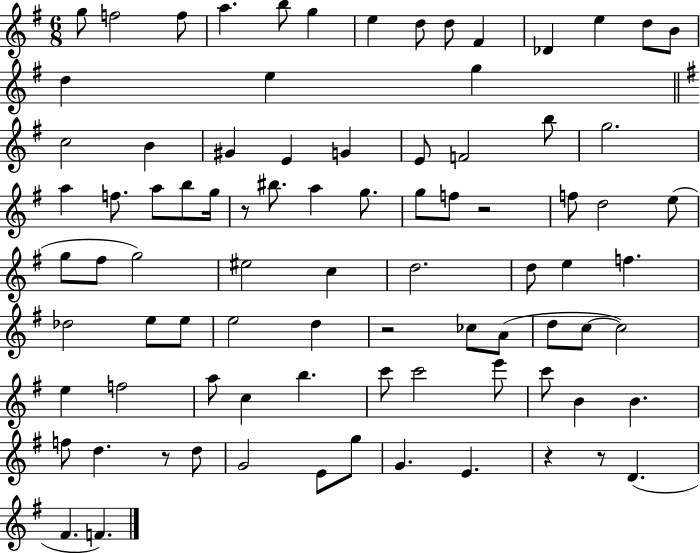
X:1
T:
M:6/8
L:1/8
K:G
g =f4 =f | a3 b g2 | e2 d d F2 | _D2 e2 =d B |
d2 e2 g2 ||
K:G
c4 B2 | ^G2 E2 =G2 | E =F4 b | g6 |
a2 =f3/2 a b g/2 | z ^b3/2 a2 g3/2 | g =f z4 | =f d4 (e |
g f g4) | ^e4 c2 | d6 | d e2 =f3 |
_d4 e e | e4 d2 | z4 _c (A | d c- c4) |
e2 =f4 | a c2 b3 | c' c'4 e' | c' B2 B3 |
=f d3 z d | G4 E g | G3 E3 | z2 z (D3 |
F3 =F3) |]